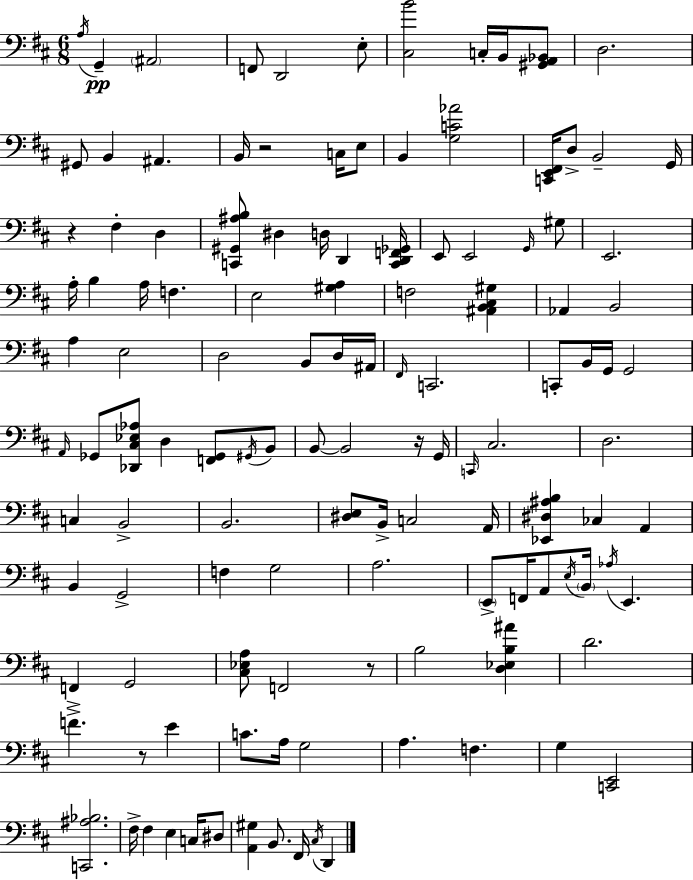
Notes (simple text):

{A3/s} G2/q A#2/h F2/e D2/h E3/e [C#3,B4]/h C3/s B2/s [G#2,A2,Bb2]/e D3/h. G#2/e B2/q A#2/q. B2/s R/h C3/s E3/e B2/q [G3,C4,Ab4]/h [C2,E2,F#2]/s D3/e B2/h G2/s R/q F#3/q D3/q [C2,G#2,A#3,B3]/e D#3/q D3/s D2/q [C2,D2,F2,Gb2]/s E2/e E2/h {G2/s} G#3/e E2/h. A3/s B3/q A3/s F3/q. E3/h [G#3,A3]/q F3/h [A#2,B2,C#3,G#3]/q Ab2/q B2/h A3/q E3/h D3/h B2/e D3/s A#2/s {F#2/s} C2/h. C2/e B2/s G2/s G2/h {A2/s} Gb2/e [Db2,C#3,Eb3,Ab3]/e D3/q [F2,Gb2]/e {G#2/s} B2/e B2/e B2/h R/s G2/s {C2/s} C#3/h. D3/h. C3/q B2/h B2/h. [D#3,E3]/e B2/s C3/h A2/s [Eb2,D#3,A#3,B3]/q Cb3/q A2/q B2/q G2/h F3/q G3/h A3/h. E2/e F2/s A2/e {E3/s} B2/s {Ab3/s} E2/q. F2/q G2/h [C#3,Eb3,A3]/e F2/h R/e B3/h [D3,Eb3,B3,A#4]/q D4/h. F4/q. R/e E4/q C4/e. A3/s G3/h A3/q. F3/q. G3/q [C2,E2]/h [C2,A#3,Bb3]/h. F#3/s F#3/q E3/q C3/s D#3/e [A2,G#3]/q B2/e. F#2/s {C#3/s} D2/q